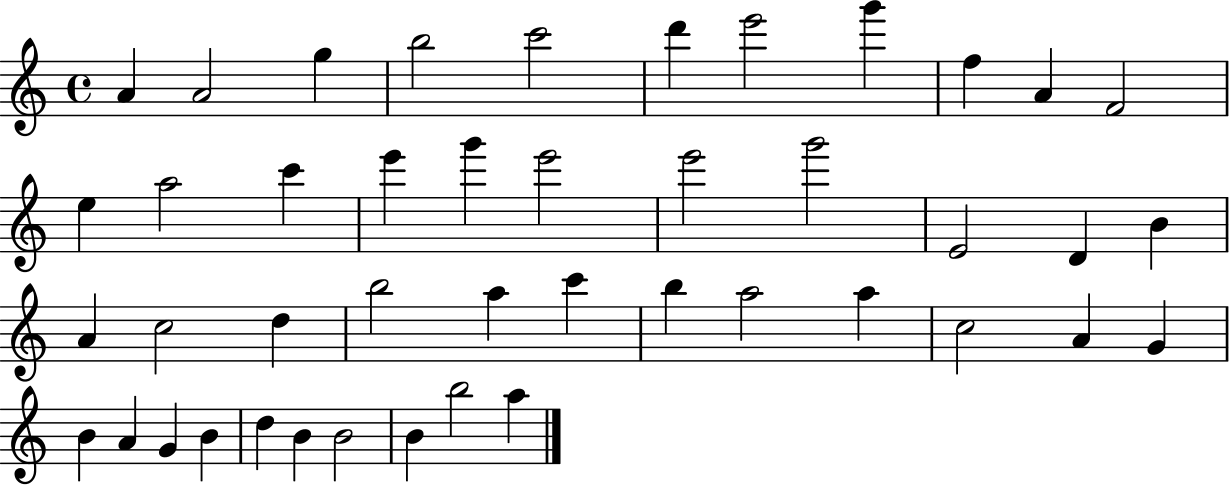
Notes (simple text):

A4/q A4/h G5/q B5/h C6/h D6/q E6/h G6/q F5/q A4/q F4/h E5/q A5/h C6/q E6/q G6/q E6/h E6/h G6/h E4/h D4/q B4/q A4/q C5/h D5/q B5/h A5/q C6/q B5/q A5/h A5/q C5/h A4/q G4/q B4/q A4/q G4/q B4/q D5/q B4/q B4/h B4/q B5/h A5/q